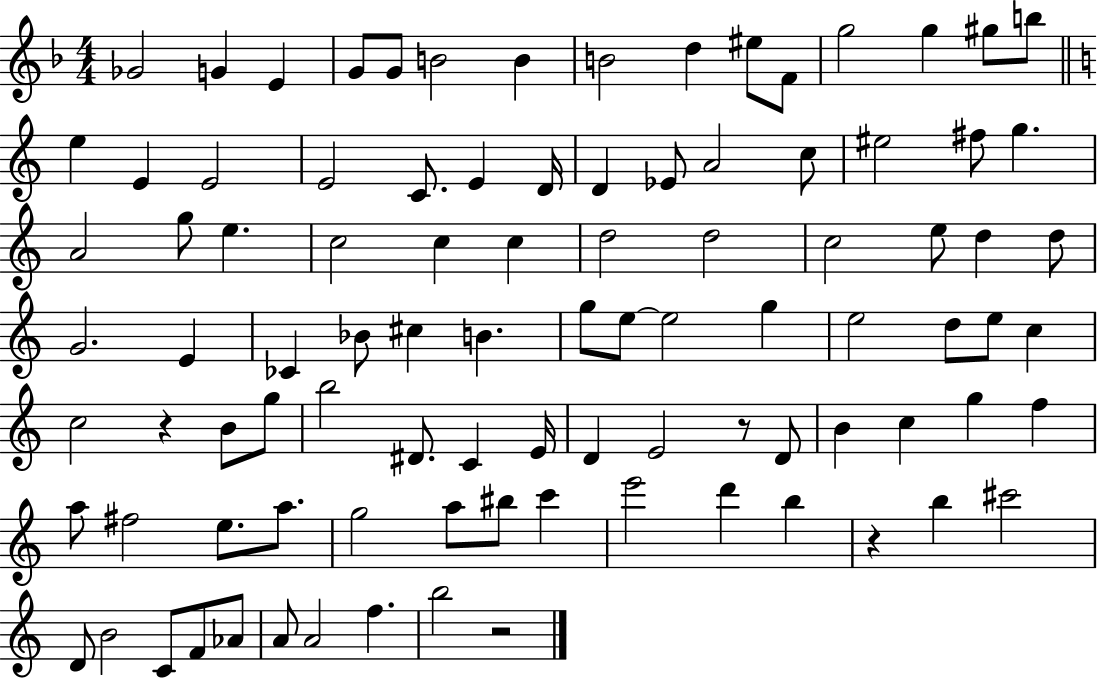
Gb4/h G4/q E4/q G4/e G4/e B4/h B4/q B4/h D5/q E#5/e F4/e G5/h G5/q G#5/e B5/e E5/q E4/q E4/h E4/h C4/e. E4/q D4/s D4/q Eb4/e A4/h C5/e E#5/h F#5/e G5/q. A4/h G5/e E5/q. C5/h C5/q C5/q D5/h D5/h C5/h E5/e D5/q D5/e G4/h. E4/q Cb4/q Bb4/e C#5/q B4/q. G5/e E5/e E5/h G5/q E5/h D5/e E5/e C5/q C5/h R/q B4/e G5/e B5/h D#4/e. C4/q E4/s D4/q E4/h R/e D4/e B4/q C5/q G5/q F5/q A5/e F#5/h E5/e. A5/e. G5/h A5/e B#5/e C6/q E6/h D6/q B5/q R/q B5/q C#6/h D4/e B4/h C4/e F4/e Ab4/e A4/e A4/h F5/q. B5/h R/h